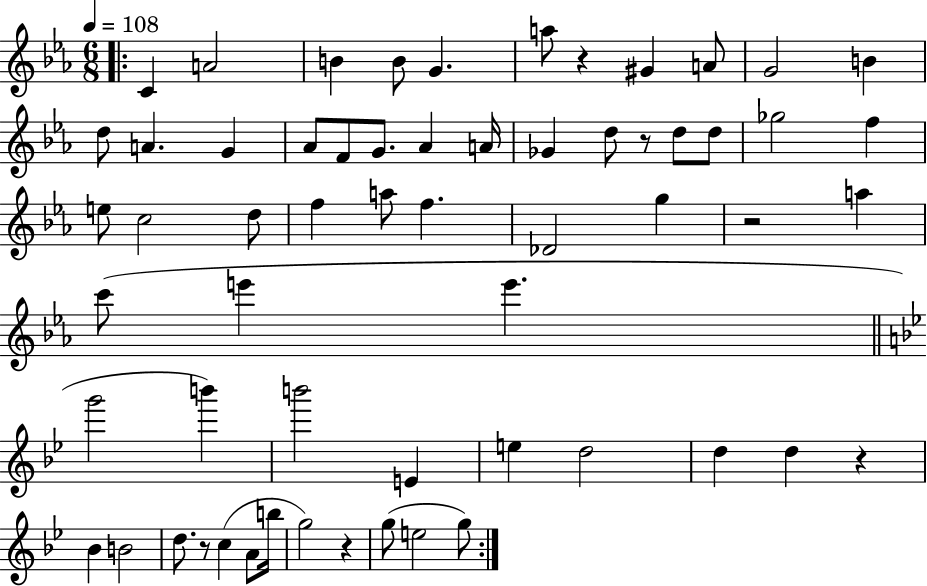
C4/q A4/h B4/q B4/e G4/q. A5/e R/q G#4/q A4/e G4/h B4/q D5/e A4/q. G4/q Ab4/e F4/e G4/e. Ab4/q A4/s Gb4/q D5/e R/e D5/e D5/e Gb5/h F5/q E5/e C5/h D5/e F5/q A5/e F5/q. Db4/h G5/q R/h A5/q C6/e E6/q E6/q. G6/h B6/q B6/h E4/q E5/q D5/h D5/q D5/q R/q Bb4/q B4/h D5/e. R/e C5/q A4/e B5/s G5/h R/q G5/e E5/h G5/e